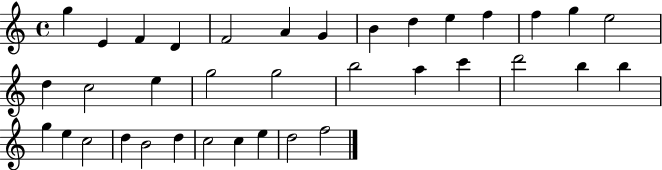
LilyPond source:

{
  \clef treble
  \time 4/4
  \defaultTimeSignature
  \key c \major
  g''4 e'4 f'4 d'4 | f'2 a'4 g'4 | b'4 d''4 e''4 f''4 | f''4 g''4 e''2 | \break d''4 c''2 e''4 | g''2 g''2 | b''2 a''4 c'''4 | d'''2 b''4 b''4 | \break g''4 e''4 c''2 | d''4 b'2 d''4 | c''2 c''4 e''4 | d''2 f''2 | \break \bar "|."
}